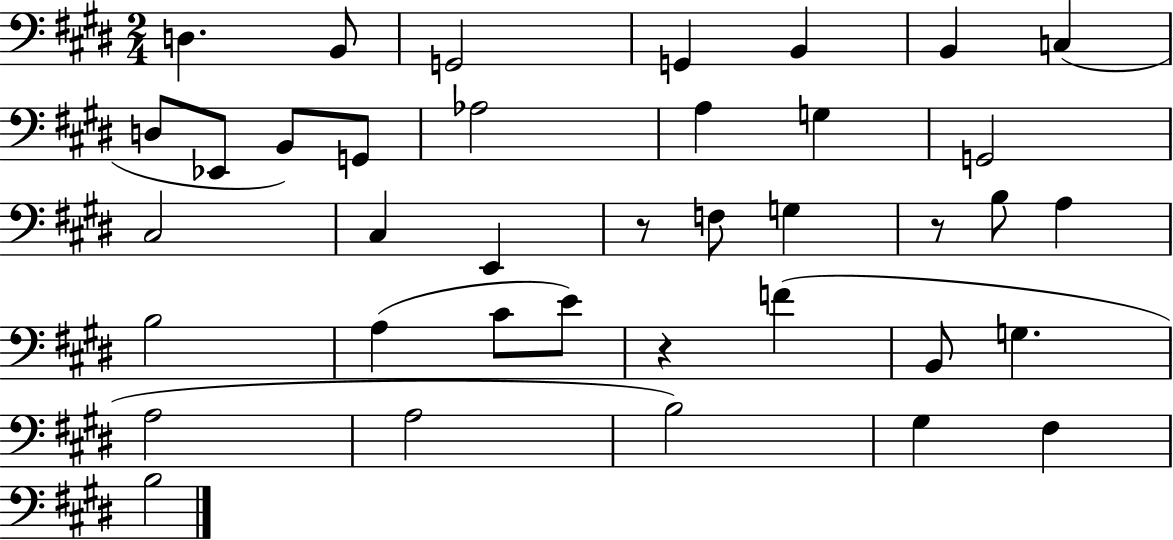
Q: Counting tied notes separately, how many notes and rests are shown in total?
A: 38